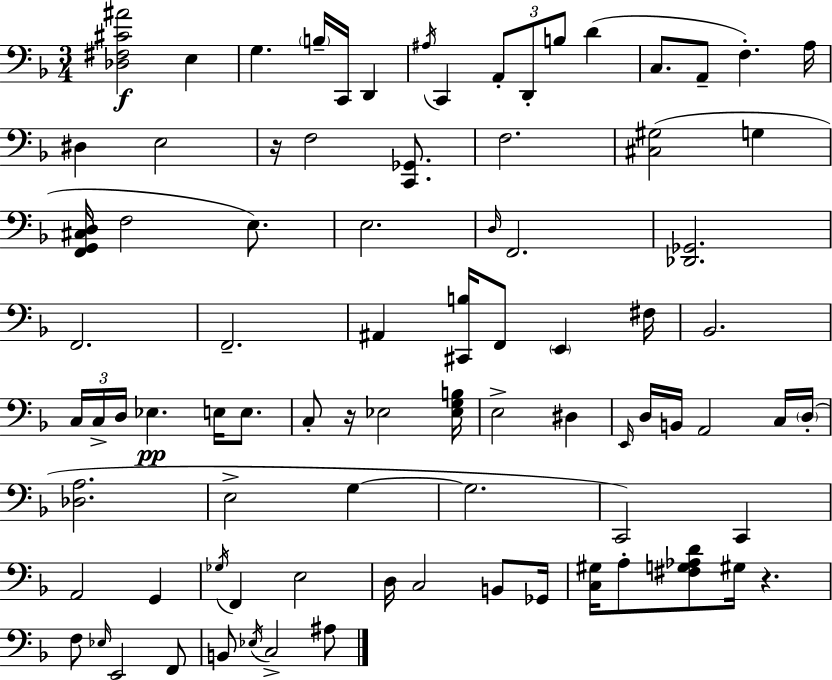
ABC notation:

X:1
T:
M:3/4
L:1/8
K:F clef=bass
!f![_D,^F,^C^A]4 E,2 | G,3 !tenuto!=B,/2 C,,/2 D,,2 | {/^A,/2} C,,2 (3.=A,, .D,, =B, (D2 | C,3/2 !tenuto!A,, .F,3) A,/2 |
^D,2 E,4 | z/2 F,4 [C,,_G,,]3/2 | F,6 | ([^C,^G,]4 =G,2 |
[F,,G,,^C,D,]/2 F,4 E,3/2) | E,6 | {D,/2} F,,6 | [_D,,_G,,]6 |
F,,6 | !tenuto!F,,6 | ^A,,2 [^C,,=B,]/2 F,, E,,2 ^F,/2 | B,,6 |
(3C,/2 !accent!C,/2 D,/2 !pp!_E,3 =E,/2 =E,3/2 | .C, z/2 _E,4 [_E,G,=B,]/2 | !accent!E,4 ^D,2 | {E,,/2} D,/2 =B,,/2 A,,4 C,/2 (.D,/2 |
[_D,A,]6 | !accent!E,4 G,2- | G,6 | C,,4) C,,2 |
A,,4 G,,2 | {/_G,/2} F,,2 E,4 | D,/2 C,4 =B,, _G,,/2 | [C,^G,]/2 .A, [^F,=G,_A,D] ^G,/2 z3 |
F, {_E,/2} =E,,4 F,, | =B,, {/_E,/2} !accent!C,4 ^A, |]